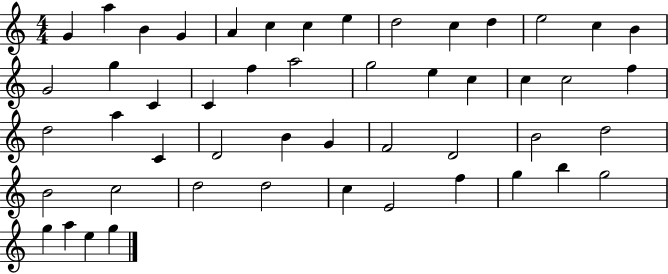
{
  \clef treble
  \numericTimeSignature
  \time 4/4
  \key c \major
  g'4 a''4 b'4 g'4 | a'4 c''4 c''4 e''4 | d''2 c''4 d''4 | e''2 c''4 b'4 | \break g'2 g''4 c'4 | c'4 f''4 a''2 | g''2 e''4 c''4 | c''4 c''2 f''4 | \break d''2 a''4 c'4 | d'2 b'4 g'4 | f'2 d'2 | b'2 d''2 | \break b'2 c''2 | d''2 d''2 | c''4 e'2 f''4 | g''4 b''4 g''2 | \break g''4 a''4 e''4 g''4 | \bar "|."
}